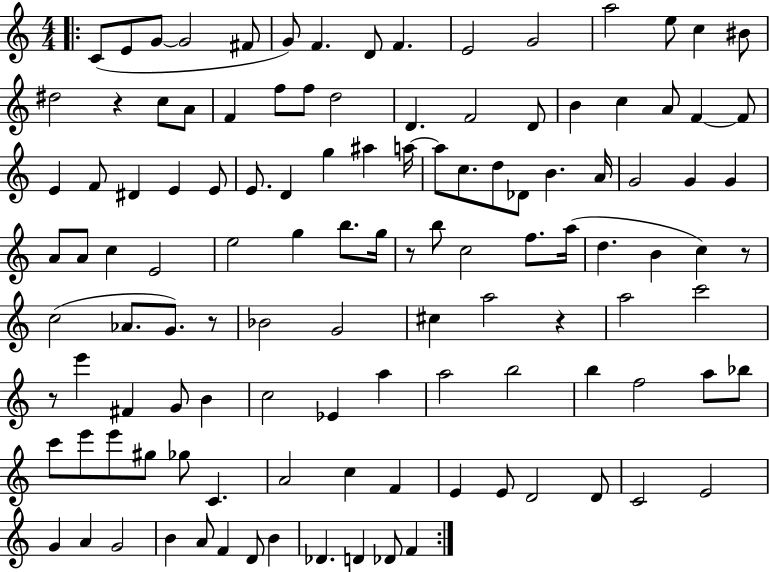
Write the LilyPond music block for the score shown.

{
  \clef treble
  \numericTimeSignature
  \time 4/4
  \key c \major
  \repeat volta 2 { \bar ".|:" c'8( e'8 g'8~ g'2 fis'8 | g'8) f'4. d'8 f'4. | e'2 g'2 | a''2 e''8 c''4 bis'8 | \break dis''2 r4 c''8 a'8 | f'4 f''8 f''8 d''2 | d'4. f'2 d'8 | b'4 c''4 a'8 f'4~ f'8 | \break e'4 f'8 dis'4 e'4 e'8 | e'8. d'4 g''4 ais''4 a''16~ | a''8 c''8. d''8 des'8 b'4. a'16 | g'2 g'4 g'4 | \break a'8 a'8 c''4 e'2 | e''2 g''4 b''8. g''16 | r8 b''8 c''2 f''8. a''16( | d''4. b'4 c''4) r8 | \break c''2( aes'8. g'8.) r8 | bes'2 g'2 | cis''4 a''2 r4 | a''2 c'''2 | \break r8 e'''4 fis'4 g'8 b'4 | c''2 ees'4 a''4 | a''2 b''2 | b''4 f''2 a''8 bes''8 | \break c'''8 e'''8 e'''8 gis''8 ges''8 c'4. | a'2 c''4 f'4 | e'4 e'8 d'2 d'8 | c'2 e'2 | \break g'4 a'4 g'2 | b'4 a'8 f'4 d'8 b'4 | des'4. d'4 des'8 f'4 | }
}